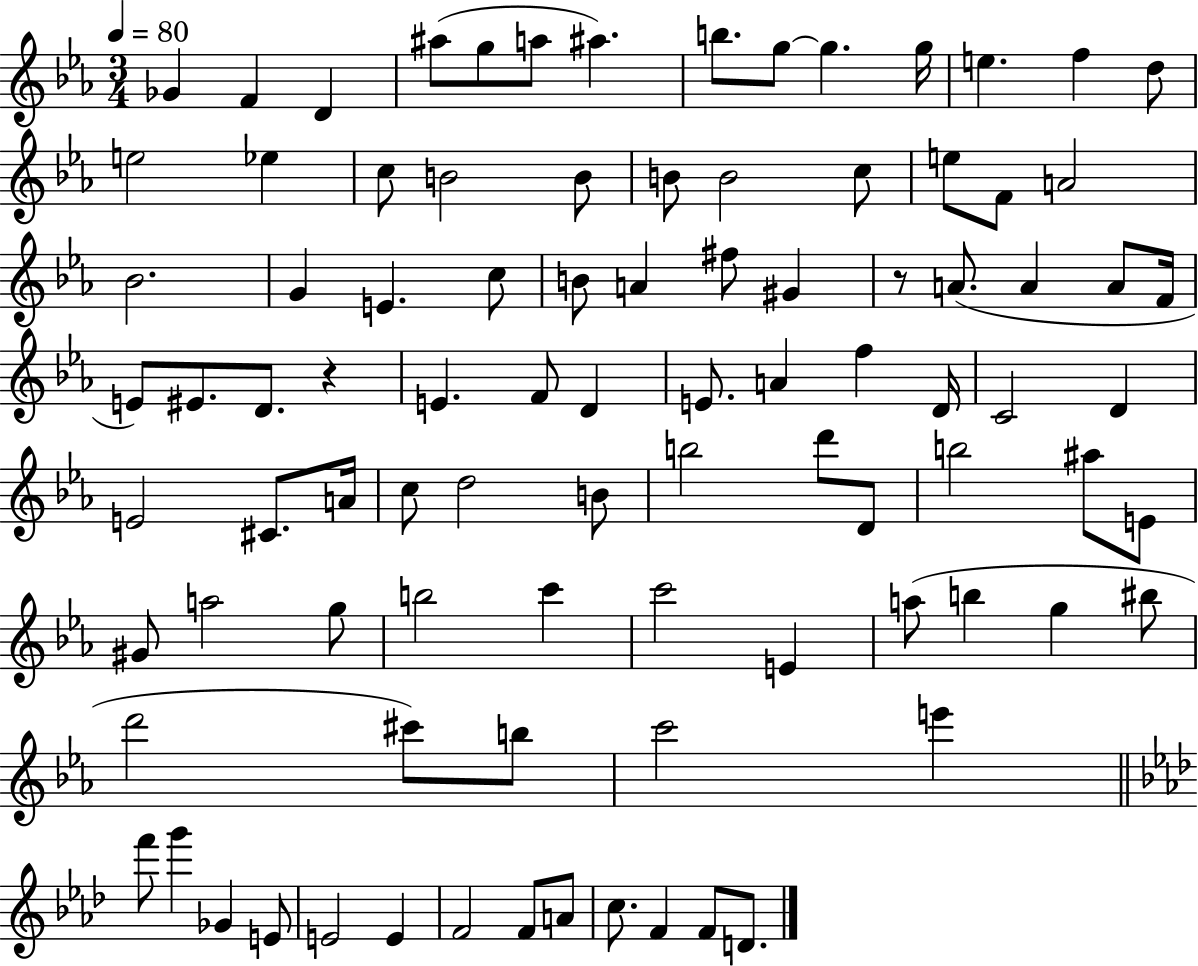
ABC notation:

X:1
T:
M:3/4
L:1/8
Q:1/4=80
K:Eb
_G2 F2 D2 | (^a g =a ^a3) | =b3/2 g- g3 g/2 | =e3 f2 d |
=e4 _e2 | c =B4 =B | =B =B4 c | =e F =A4 |
B6 | G2 =E3 c | =B =A2 ^f ^G2 | z (=A3/2 =A2 =A F/2 |
=E) ^E3/2 D3/2 z2 | =E3 F D2 | =E3/2 =A2 f2 D/2 | C4 D2 |
=E4 ^C3/2 =A/2 | c d4 =B | =b4 d' D | =b4 ^a =E |
^G =a4 =g | =b4 c'2 | c'4 =E2 | (=a =b2 g2 ^b |
d'4 ^c') =b | c'4 =e'2 ||
K:Fm
f' g'2 _G2 =E | =E4 =E2 | F4 F =A | c3/2 F2 F =D3/2 |]